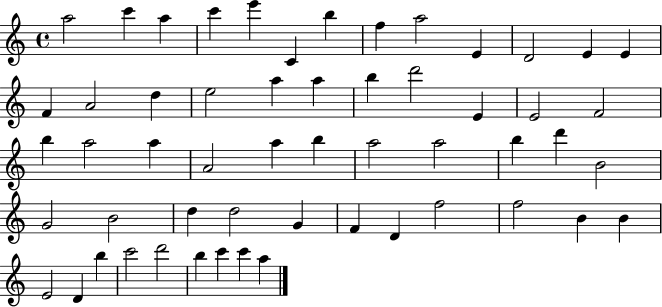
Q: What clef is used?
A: treble